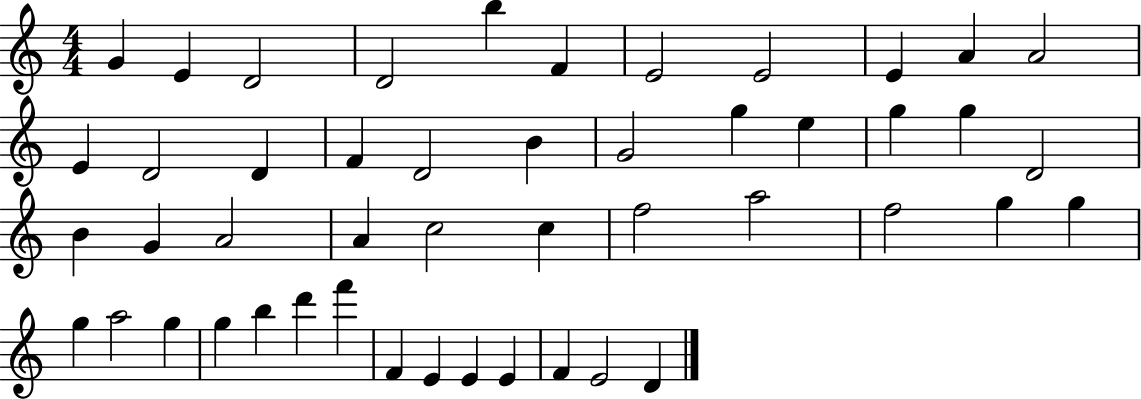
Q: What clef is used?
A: treble